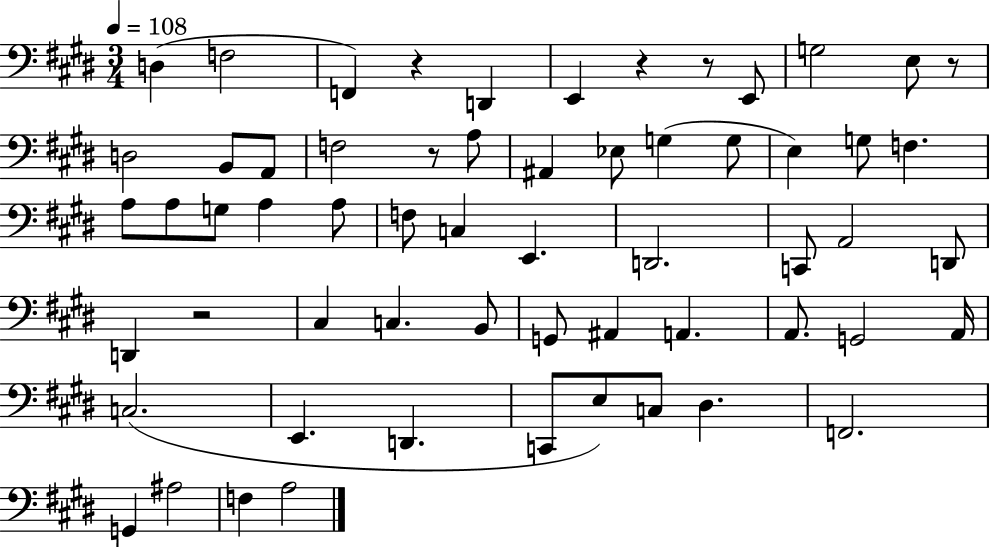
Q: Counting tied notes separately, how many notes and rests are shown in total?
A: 60